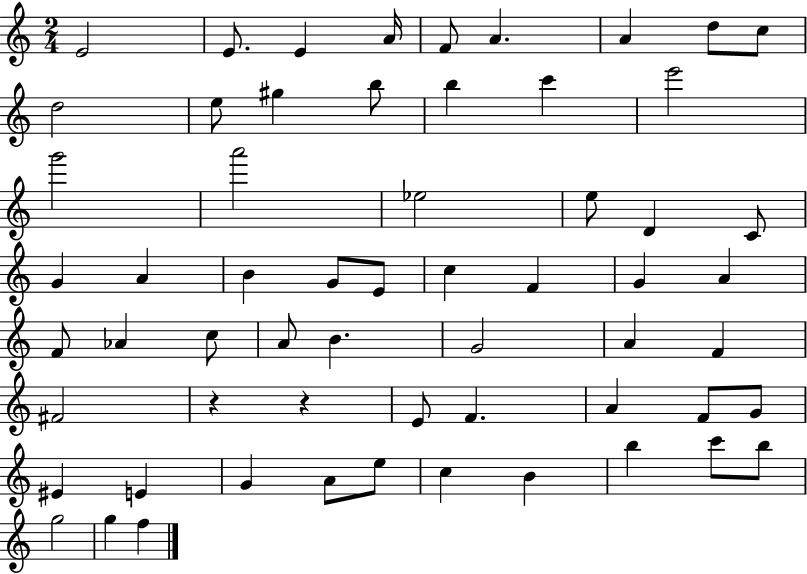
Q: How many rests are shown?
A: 2